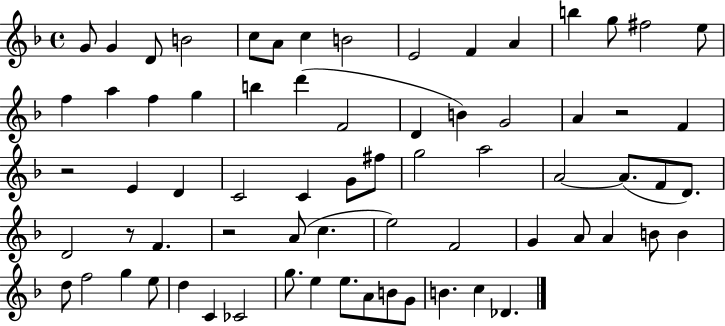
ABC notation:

X:1
T:
M:C
L:1/8
K:F
G G2 D =B4 | c A c2 =B4 | E4 F2 A2 | =b2 g ^f4 e |
f2 a2 f2 g2 | =b2 (d'2 F4 | D2 =B2) G4 | A2 z4 F2 |
z4 E2 D2 | C4 C2 G ^f | g4 a4 | A4- (A3/2 F D3/2) |
D4 z F3 | z4 (A c3 | e4) F4 | G2 A A2 =B =B2 |
d f4 g2 e | d2 C2 _C4 | g3/2 e2 e3/2 A =B G | =B3 c2 _D3 |]